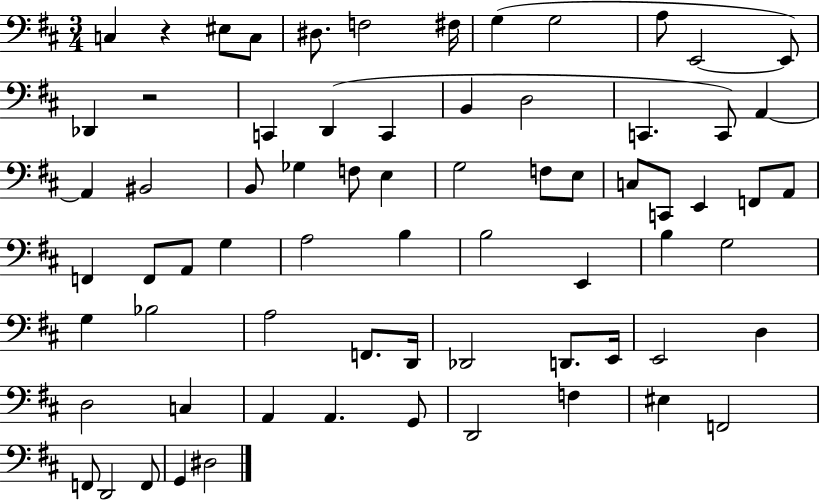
X:1
T:
M:3/4
L:1/8
K:D clef=bass
=C,2 z2 ^E, =C, | ^D,3/2 =F,4 ^F,/2 | (G,2 G,4 | A, E,,4- E,,) |
_D,,2 z4 | =C,,2 (D,,2 =C,,2 | B,,2 D,4 | =C,,3 =C,,) A,,2- |
A,,2 ^B,,4 | B,, _G,2 =F, E,2 | G,4 =F, E, | =C, =C,, E,,2 =F,, A,, |
=F,,2 =F,, A,, G,2 | A,4 B,2 | B,4 E,,2 | B,2 G,4 |
G,2 _B,4 | A,4 =F,,3/2 D,,/2 | _D,,4 =D,,3/2 E,,/2 | E,,4 D,2 |
D,4 =C,2 | A,,2 A,,3 G,, | D,,4 =F,2 | ^E,2 =F,,4 |
=F,, D,,4 =F,, | G,,2 ^D,4 |]